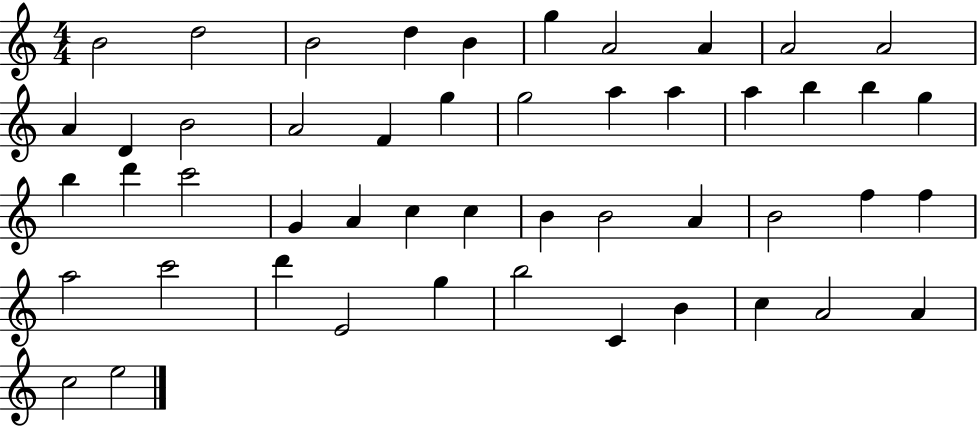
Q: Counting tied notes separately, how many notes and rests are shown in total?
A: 49